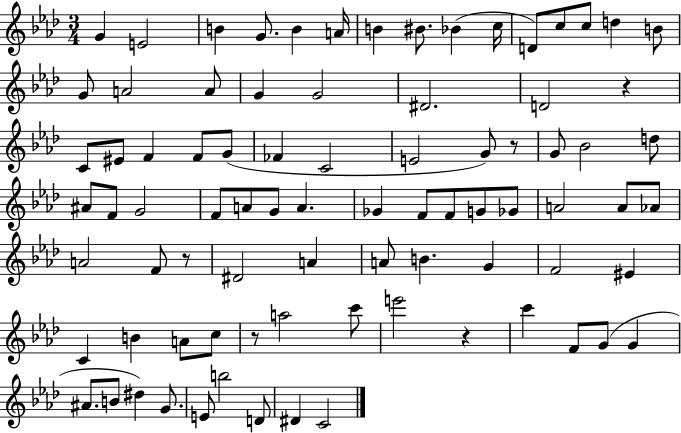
G4/q E4/h B4/q G4/e. B4/q A4/s B4/q B#4/e. Bb4/q C5/s D4/e C5/e C5/e D5/q B4/e G4/e A4/h A4/e G4/q G4/h D#4/h. D4/h R/q C4/e E#4/e F4/q F4/e G4/e Fb4/q C4/h E4/h G4/e R/e G4/e Bb4/h D5/e A#4/e F4/e G4/h F4/e A4/e G4/e A4/q. Gb4/q F4/e F4/e G4/e Gb4/e A4/h A4/e Ab4/e A4/h F4/e R/e D#4/h A4/q A4/e B4/q. G4/q F4/h E#4/q C4/q B4/q A4/e C5/e R/e A5/h C6/e E6/h R/q C6/q F4/e G4/e G4/q A#4/e. B4/e D#5/q G4/e. E4/e B5/h D4/e D#4/q C4/h